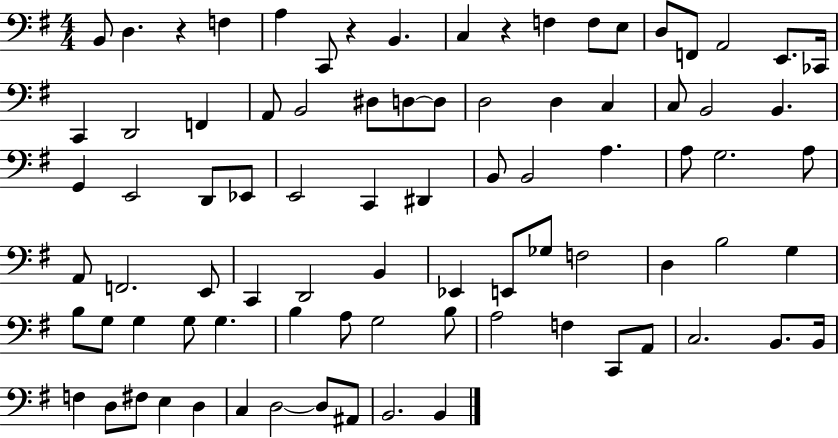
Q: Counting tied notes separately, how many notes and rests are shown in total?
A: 85